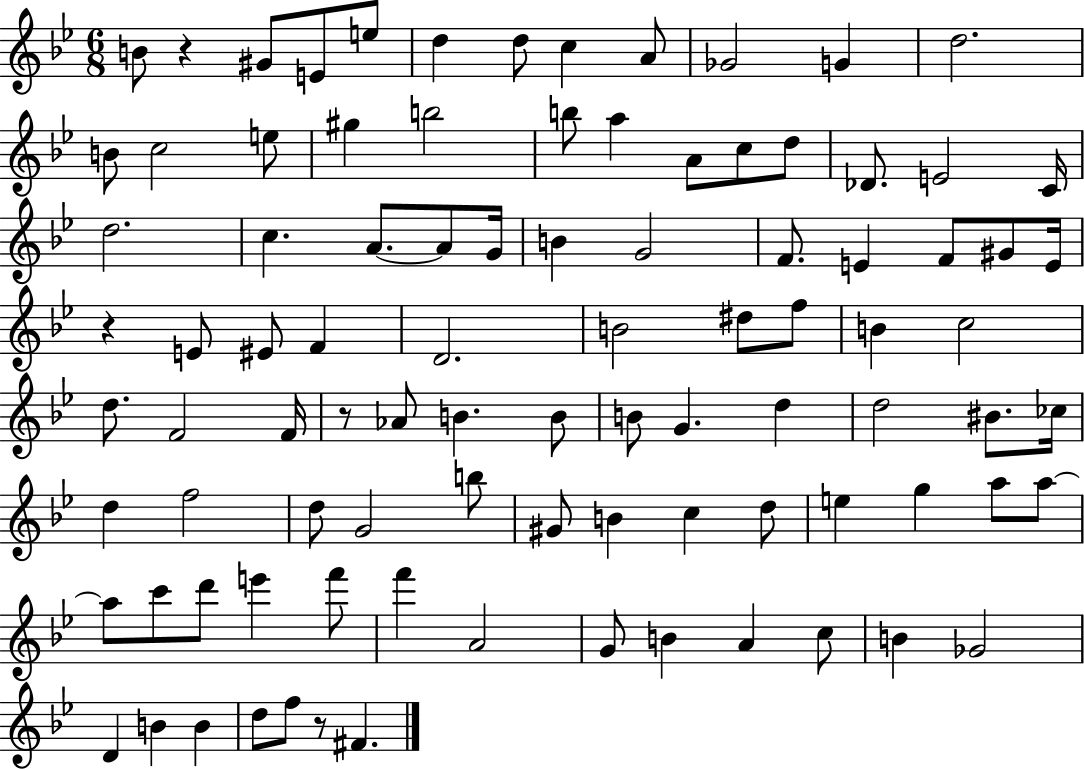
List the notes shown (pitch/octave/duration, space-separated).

B4/e R/q G#4/e E4/e E5/e D5/q D5/e C5/q A4/e Gb4/h G4/q D5/h. B4/e C5/h E5/e G#5/q B5/h B5/e A5/q A4/e C5/e D5/e Db4/e. E4/h C4/s D5/h. C5/q. A4/e. A4/e G4/s B4/q G4/h F4/e. E4/q F4/e G#4/e E4/s R/q E4/e E#4/e F4/q D4/h. B4/h D#5/e F5/e B4/q C5/h D5/e. F4/h F4/s R/e Ab4/e B4/q. B4/e B4/e G4/q. D5/q D5/h B#4/e. Cb5/s D5/q F5/h D5/e G4/h B5/e G#4/e B4/q C5/q D5/e E5/q G5/q A5/e A5/e A5/e C6/e D6/e E6/q F6/e F6/q A4/h G4/e B4/q A4/q C5/e B4/q Gb4/h D4/q B4/q B4/q D5/e F5/e R/e F#4/q.